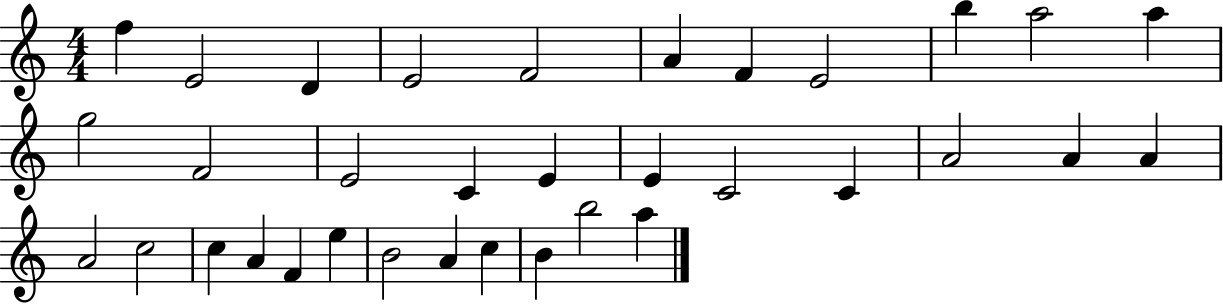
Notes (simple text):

F5/q E4/h D4/q E4/h F4/h A4/q F4/q E4/h B5/q A5/h A5/q G5/h F4/h E4/h C4/q E4/q E4/q C4/h C4/q A4/h A4/q A4/q A4/h C5/h C5/q A4/q F4/q E5/q B4/h A4/q C5/q B4/q B5/h A5/q